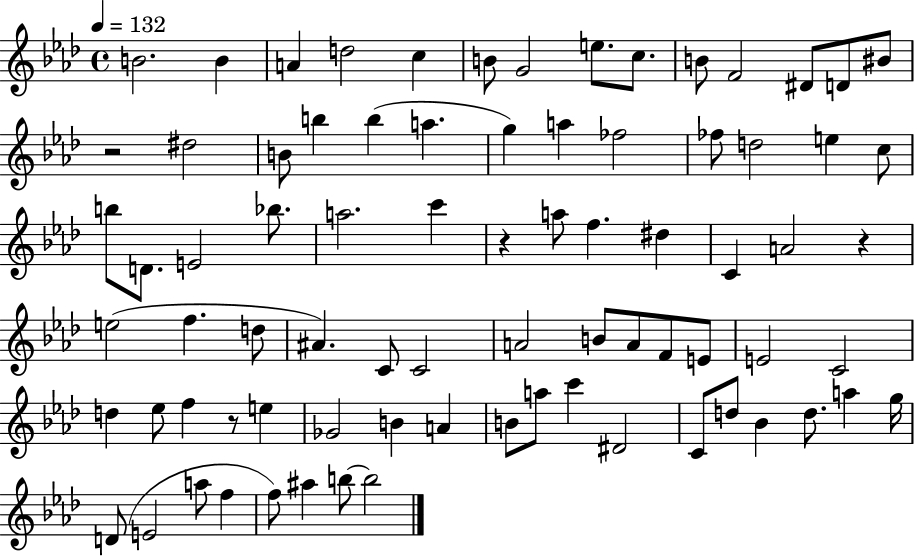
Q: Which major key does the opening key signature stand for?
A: Ab major